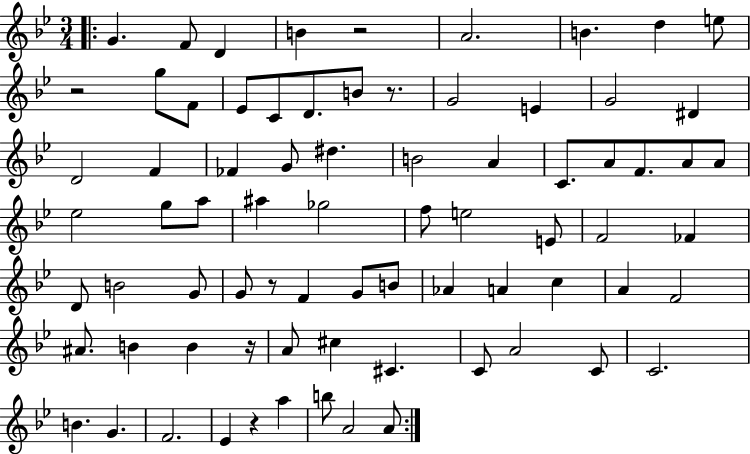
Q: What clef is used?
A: treble